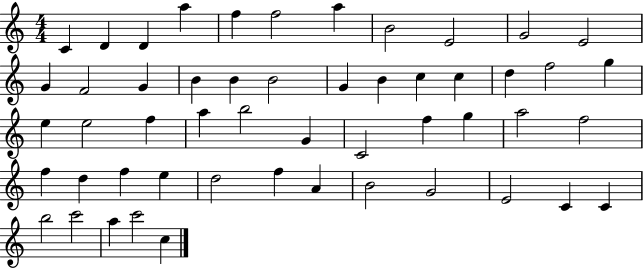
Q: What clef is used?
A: treble